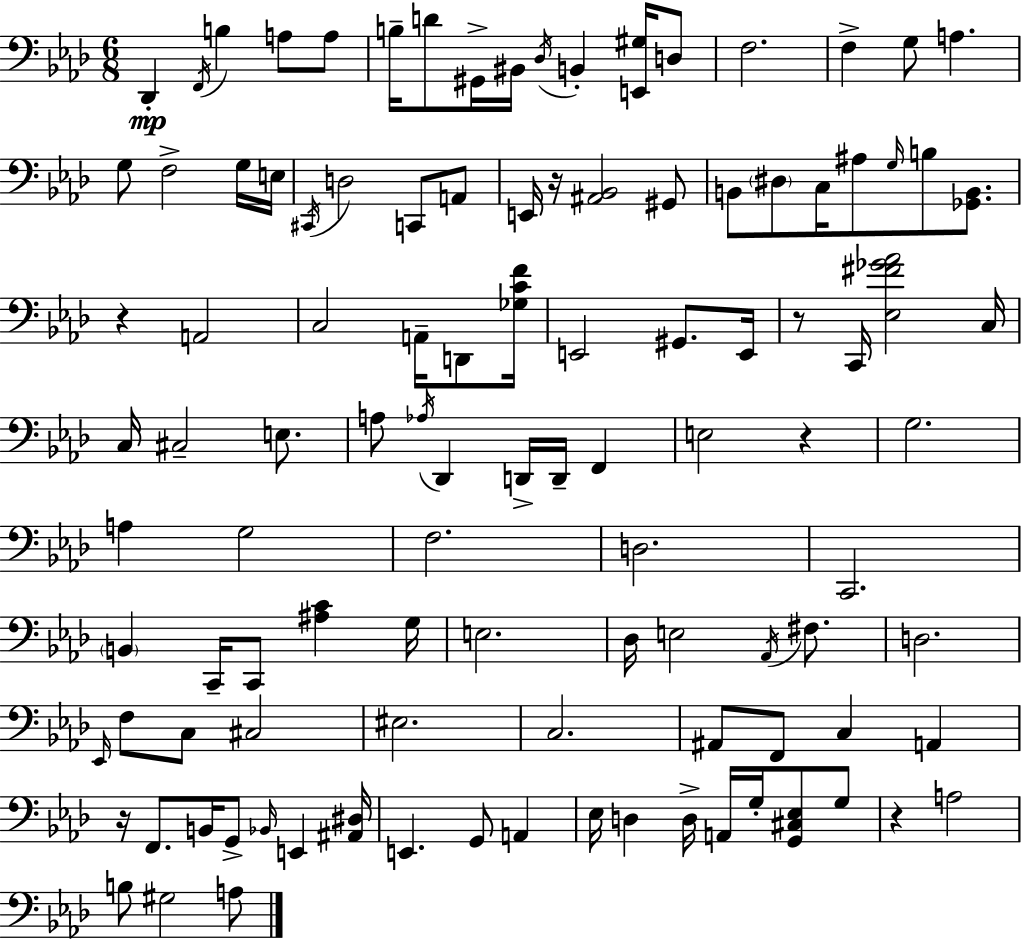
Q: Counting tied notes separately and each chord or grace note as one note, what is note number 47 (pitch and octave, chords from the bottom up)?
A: C3